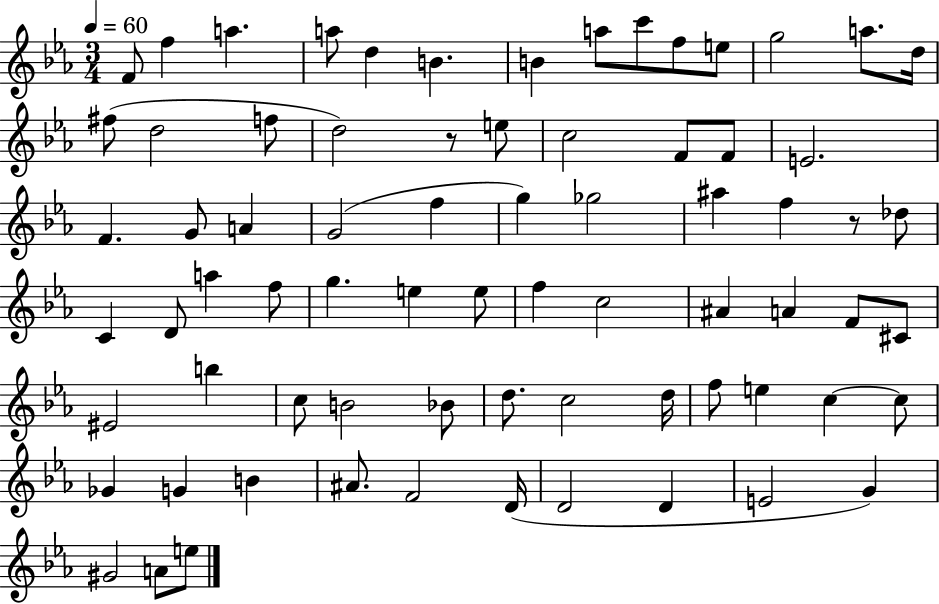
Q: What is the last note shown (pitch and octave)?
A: E5